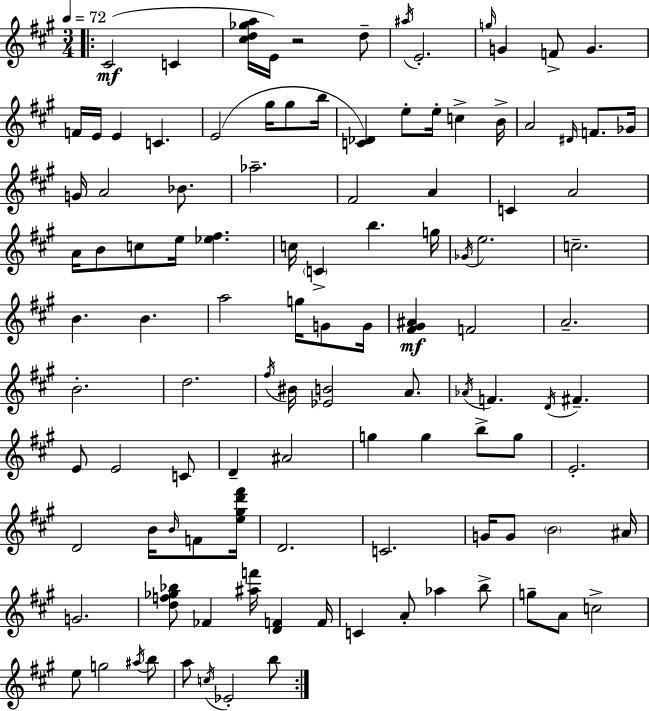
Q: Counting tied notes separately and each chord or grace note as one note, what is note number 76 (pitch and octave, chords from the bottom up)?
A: G5